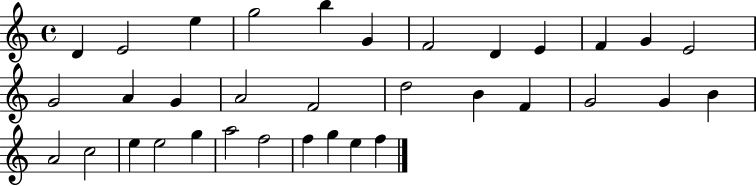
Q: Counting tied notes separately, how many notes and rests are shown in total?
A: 34